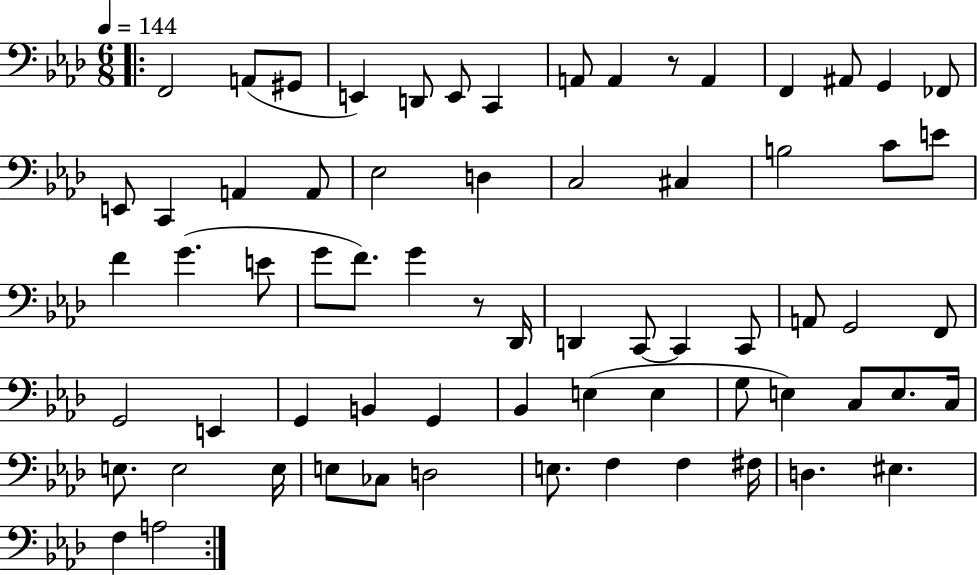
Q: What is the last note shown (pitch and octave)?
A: A3